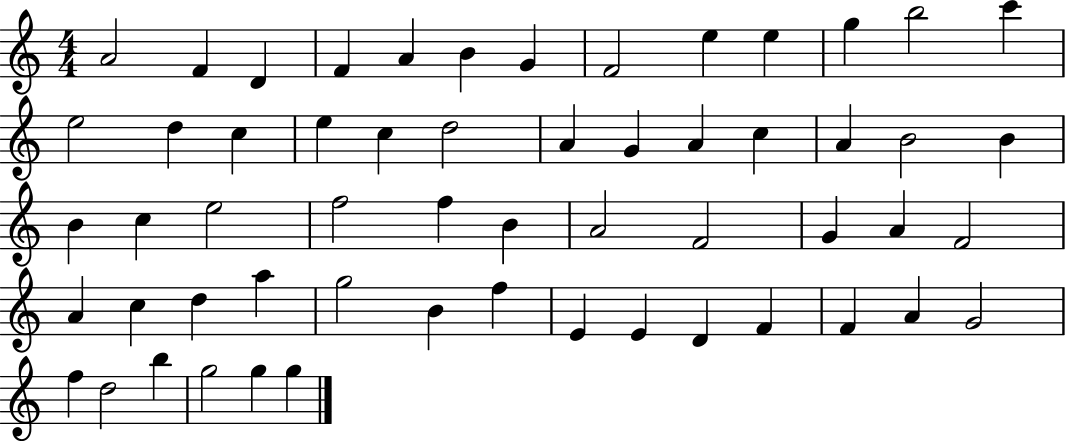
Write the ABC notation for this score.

X:1
T:
M:4/4
L:1/8
K:C
A4 F2 D2 | F2 A2 B2 G2 | F4 e2 e2 | g2 b4 c'2 |
e4 d2 c2 | e2 c2 d4 | A2 G2 A2 c2 | A2 B4 B2 |
B2 c2 e4 | f4 f2 B2 | A4 F4 | G2 A2 F4 |
A2 c2 d2 a2 | g4 B2 f2 | E2 E2 D2 F2 | F2 A2 G4 |
f2 d4 b2 | g4 g2 g2 |]